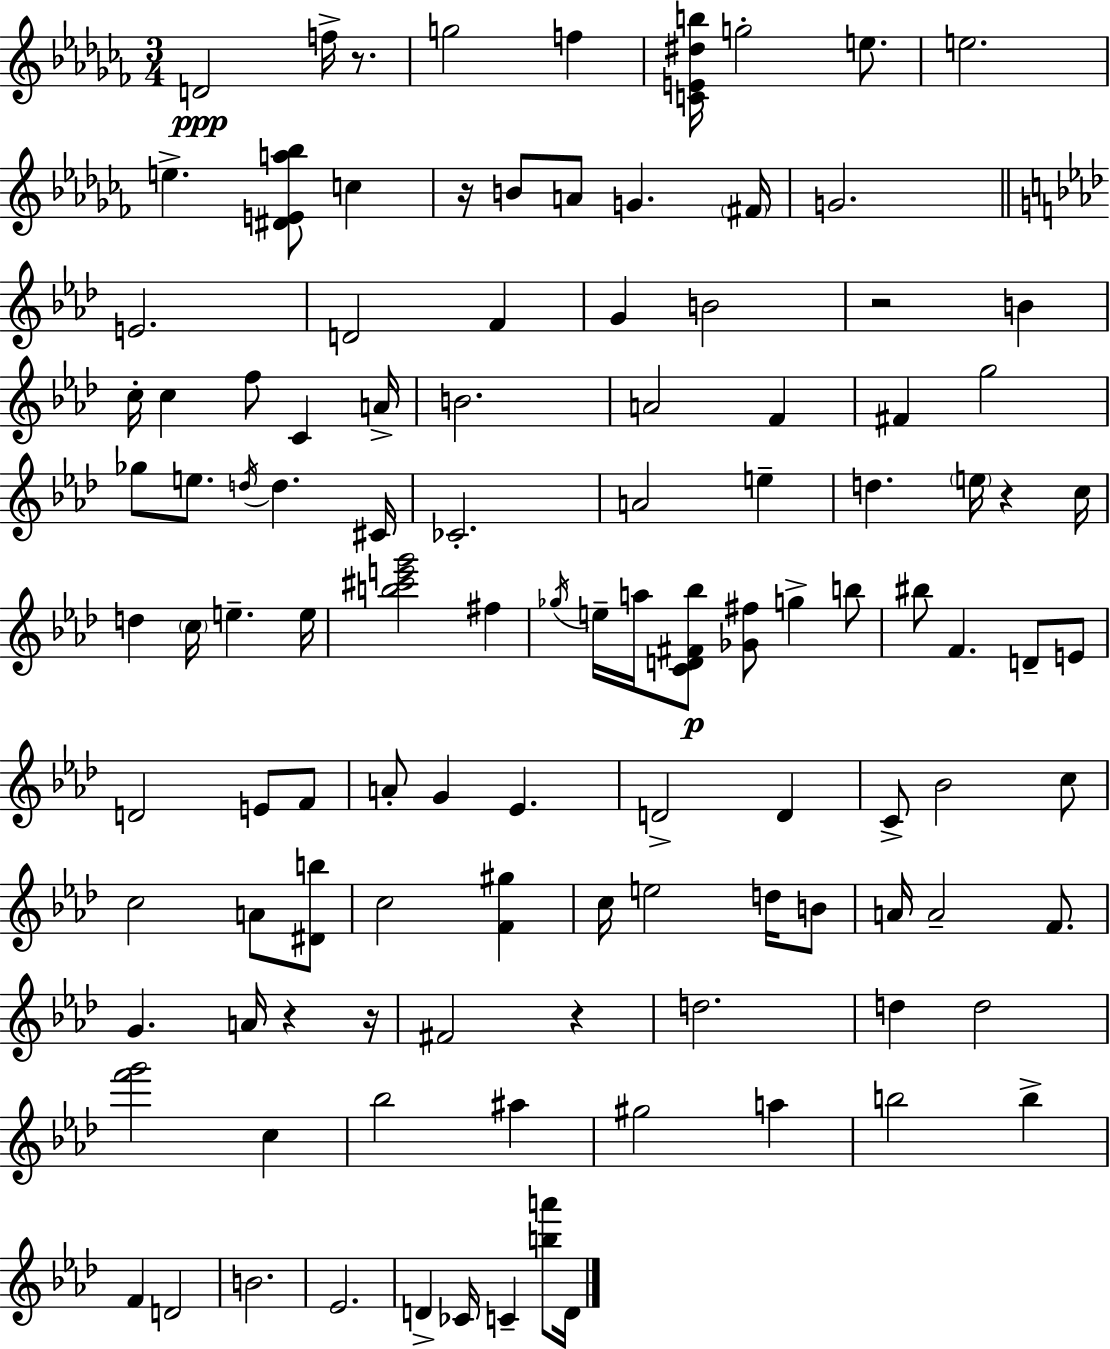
X:1
T:
M:3/4
L:1/8
K:Abm
!ppp!=D4 !accent!=f/2 z3/2 | =g4 =f2 | [=C=E^d=b]/2 .=g4 =e3/2 | =e6 |
!accent!=e3 [^D=E=ab] =c2 | z/2 =B =A =G3 ^F/2 | =G6 ||
K:Ab
=E6 | =D4 F2 | G2 =B4 | z4 =B2 |
.c/2 c2 f C2 !accent!=A/2 | =B6 | =A4 F2 | ^F2 g4 |
_g =e3/2 {/=d/2} =d3 ^C/2 | ._C6 | =A4 !tenuto!=e2 | =d3 =e/2 z2 c/2 |
=d2 c/2 !tenuto!=e3 =e/2 | [=b^c'=e'g']4 ^f2 | {/_g/2} !tenuto!=e/2 =a/2 !p![C=D^Fb] [_G^f] !accent!=g2 =b | ^b F3 !tenuto!=D =E |
=D4 =E F | .=A G2 E3 | !accent!=D4 =D2 | !accent!C B4 c |
c4 =A [^D=b] | c4 [F^g]2 | c/2 =e4 =d/2 =B | =A/2 !tenuto!=A4 F3/2 |
G3 =A/2 z2 z/2 | ^F4 z2 | =d6 | =d2 =d4 |
[f'g']4 c2 | b4 ^a2 | ^g4 =a2 | =b4 !accent!=b2 |
F2 =D4 | =B6 | E6 | !accent!=D2 _C/2 !tenuto!=C2 [=b=a'] =D/2 |]